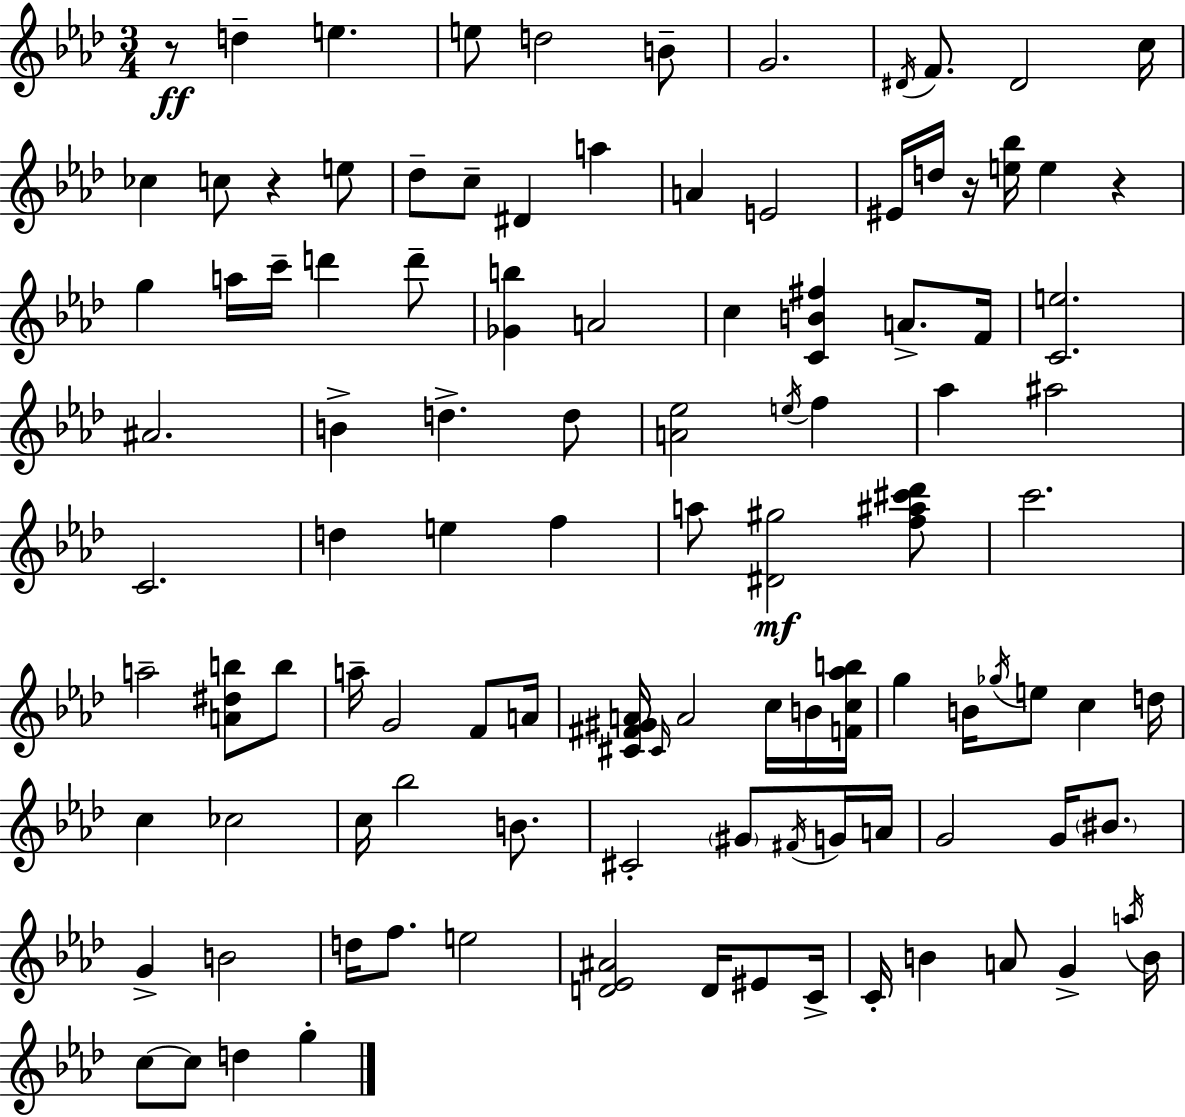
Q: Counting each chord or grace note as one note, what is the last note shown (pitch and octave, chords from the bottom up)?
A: G5